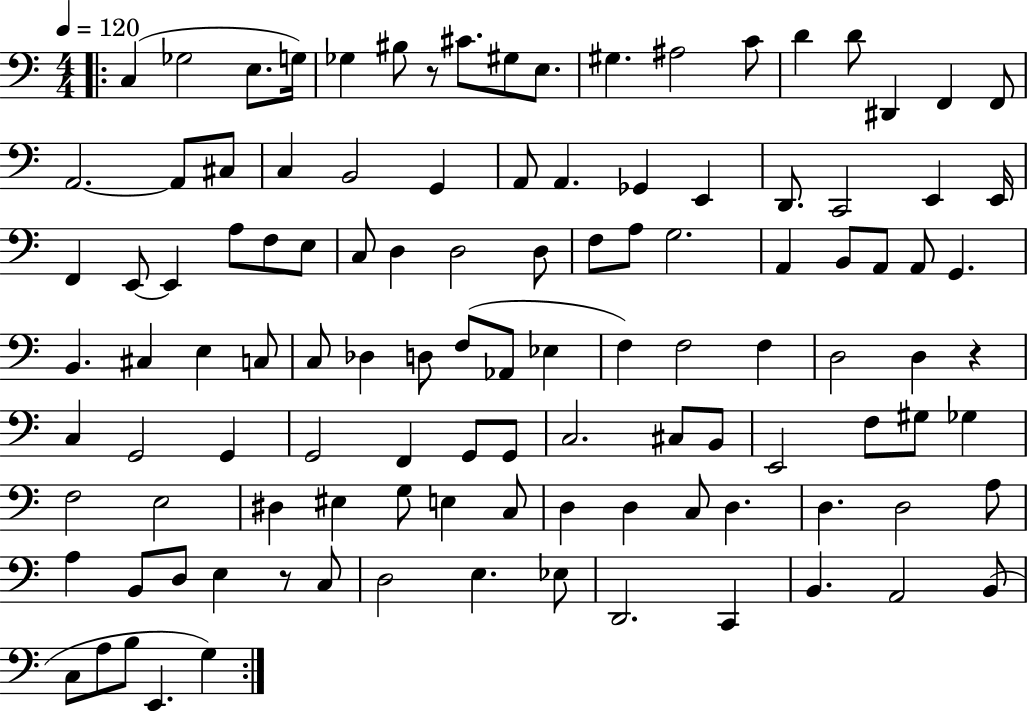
{
  \clef bass
  \numericTimeSignature
  \time 4/4
  \key c \major
  \tempo 4 = 120
  \repeat volta 2 { \bar ".|:" c4( ges2 e8. g16) | ges4 bis8 r8 cis'8. gis8 e8. | gis4. ais2 c'8 | d'4 d'8 dis,4 f,4 f,8 | \break a,2.~ a,8 cis8 | c4 b,2 g,4 | a,8 a,4. ges,4 e,4 | d,8. c,2 e,4 e,16 | \break f,4 e,8~ e,4 a8 f8 e8 | c8 d4 d2 d8 | f8 a8 g2. | a,4 b,8 a,8 a,8 g,4. | \break b,4. cis4 e4 c8 | c8 des4 d8 f8( aes,8 ees4 | f4) f2 f4 | d2 d4 r4 | \break c4 g,2 g,4 | g,2 f,4 g,8 g,8 | c2. cis8 b,8 | e,2 f8 gis8 ges4 | \break f2 e2 | dis4 eis4 g8 e4 c8 | d4 d4 c8 d4. | d4. d2 a8 | \break a4 b,8 d8 e4 r8 c8 | d2 e4. ees8 | d,2. c,4 | b,4. a,2 b,8( | \break c8 a8 b8 e,4. g4) | }
}